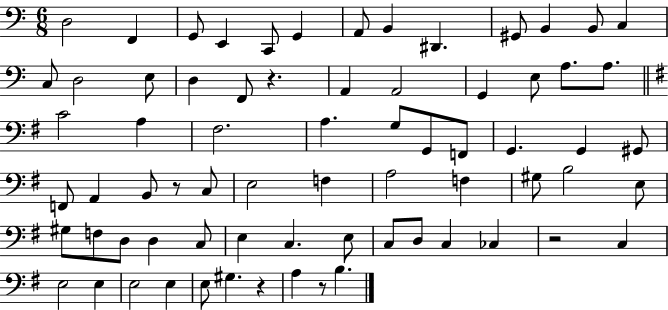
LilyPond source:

{
  \clef bass
  \numericTimeSignature
  \time 6/8
  \key c \major
  d2 f,4 | g,8 e,4 c,8 g,4 | a,8 b,4 dis,4. | gis,8 b,4 b,8 c4 | \break c8 d2 e8 | d4 f,8 r4. | a,4 a,2 | g,4 e8 a8. a8. | \break \bar "||" \break \key e \minor c'2 a4 | fis2. | a4. g8 g,8 f,8 | g,4. g,4 gis,8 | \break f,8 a,4 b,8 r8 c8 | e2 f4 | a2 f4 | gis8 b2 e8 | \break gis8 f8 d8 d4 c8 | e4 c4. e8 | c8 d8 c4 ces4 | r2 c4 | \break e2 e4 | e2 e4 | e8 gis4. r4 | a4 r8 b4. | \break \bar "|."
}